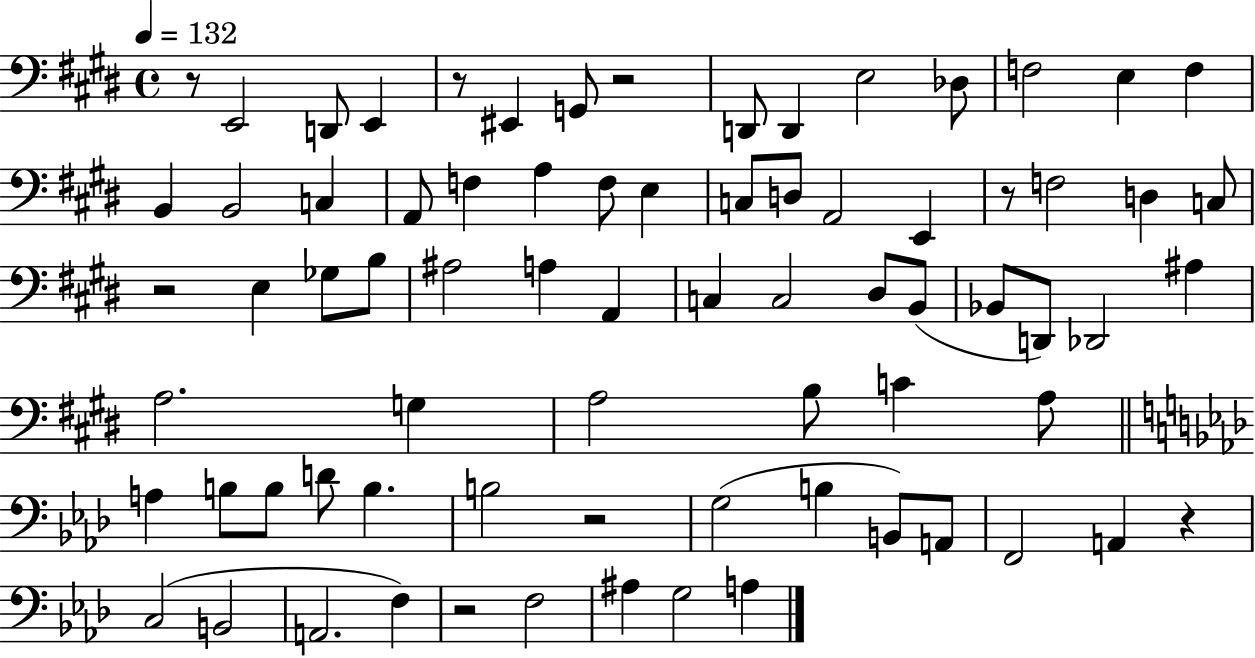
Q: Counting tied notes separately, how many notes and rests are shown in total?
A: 75